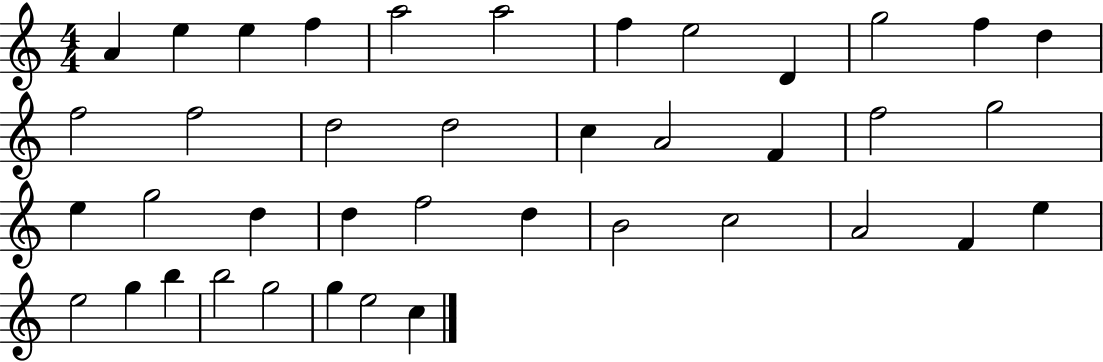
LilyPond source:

{
  \clef treble
  \numericTimeSignature
  \time 4/4
  \key c \major
  a'4 e''4 e''4 f''4 | a''2 a''2 | f''4 e''2 d'4 | g''2 f''4 d''4 | \break f''2 f''2 | d''2 d''2 | c''4 a'2 f'4 | f''2 g''2 | \break e''4 g''2 d''4 | d''4 f''2 d''4 | b'2 c''2 | a'2 f'4 e''4 | \break e''2 g''4 b''4 | b''2 g''2 | g''4 e''2 c''4 | \bar "|."
}